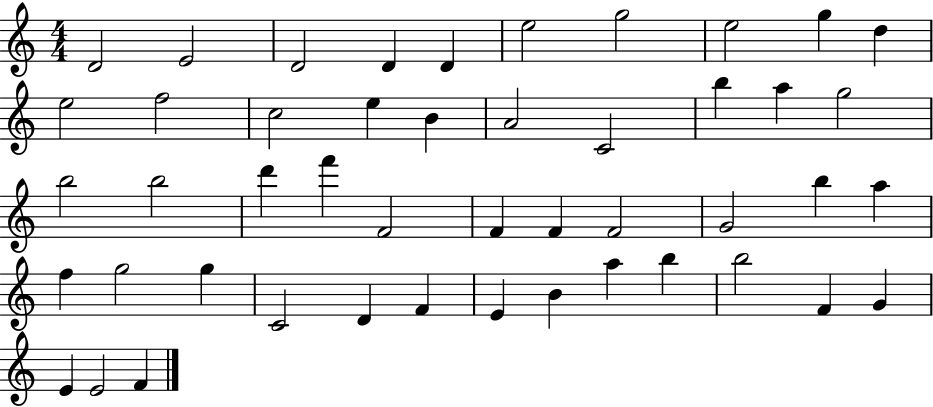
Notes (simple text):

D4/h E4/h D4/h D4/q D4/q E5/h G5/h E5/h G5/q D5/q E5/h F5/h C5/h E5/q B4/q A4/h C4/h B5/q A5/q G5/h B5/h B5/h D6/q F6/q F4/h F4/q F4/q F4/h G4/h B5/q A5/q F5/q G5/h G5/q C4/h D4/q F4/q E4/q B4/q A5/q B5/q B5/h F4/q G4/q E4/q E4/h F4/q